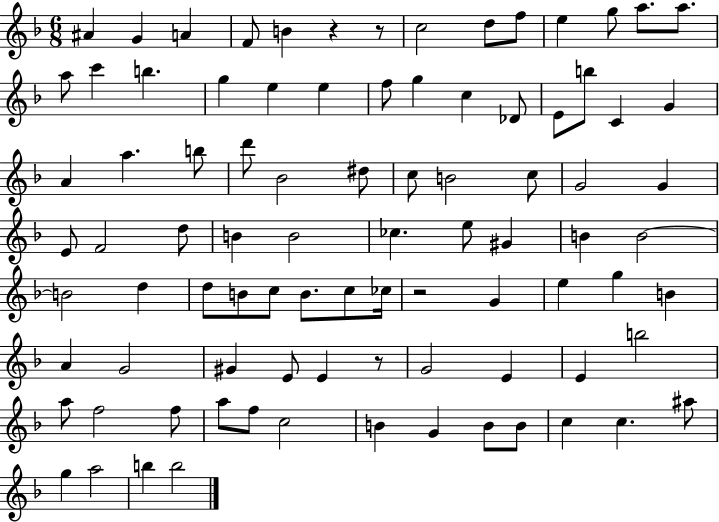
{
  \clef treble
  \numericTimeSignature
  \time 6/8
  \key f \major
  ais'4 g'4 a'4 | f'8 b'4 r4 r8 | c''2 d''8 f''8 | e''4 g''8 a''8. a''8. | \break a''8 c'''4 b''4. | g''4 e''4 e''4 | f''8 g''4 c''4 des'8 | e'8 b''8 c'4 g'4 | \break a'4 a''4. b''8 | d'''8 bes'2 dis''8 | c''8 b'2 c''8 | g'2 g'4 | \break e'8 f'2 d''8 | b'4 b'2 | ces''4. e''8 gis'4 | b'4 b'2~ | \break b'2 d''4 | d''8 b'8 c''8 b'8. c''8 ces''16 | r2 g'4 | e''4 g''4 b'4 | \break a'4 g'2 | gis'4 e'8 e'4 r8 | g'2 e'4 | e'4 b''2 | \break a''8 f''2 f''8 | a''8 f''8 c''2 | b'4 g'4 b'8 b'8 | c''4 c''4. ais''8 | \break g''4 a''2 | b''4 b''2 | \bar "|."
}